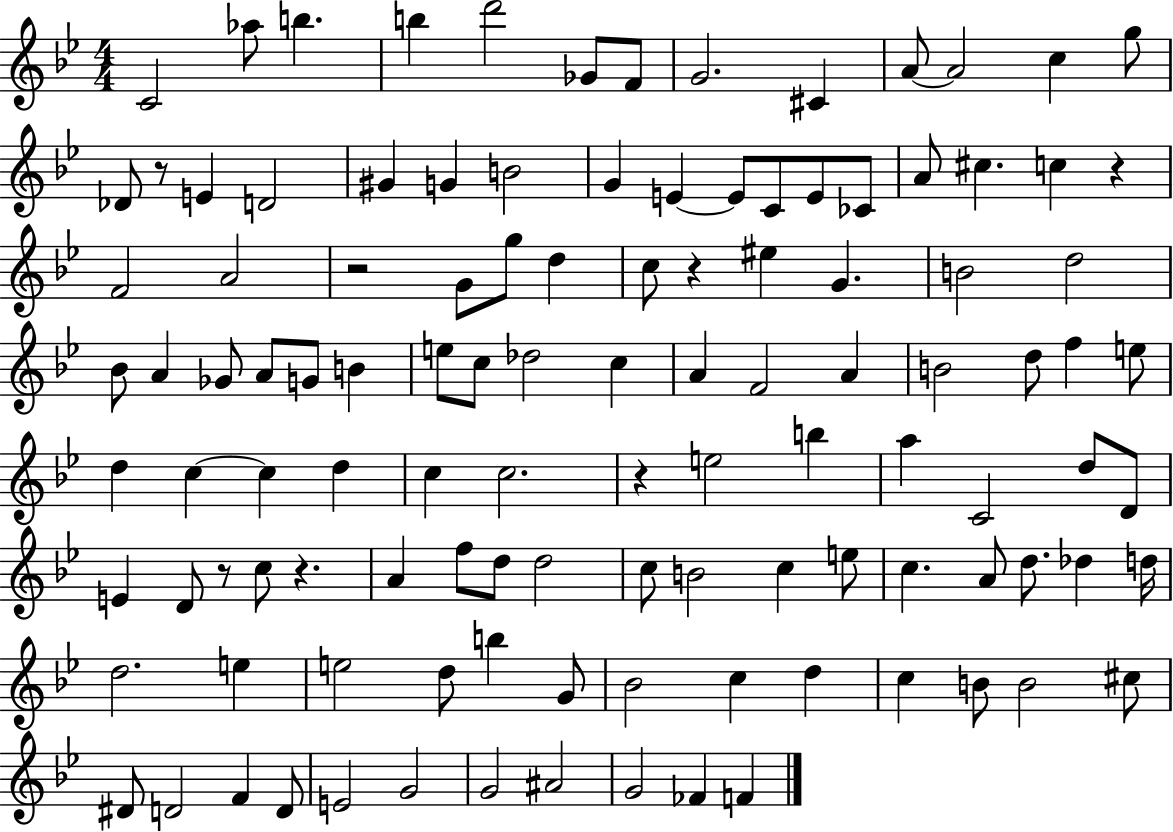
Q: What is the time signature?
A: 4/4